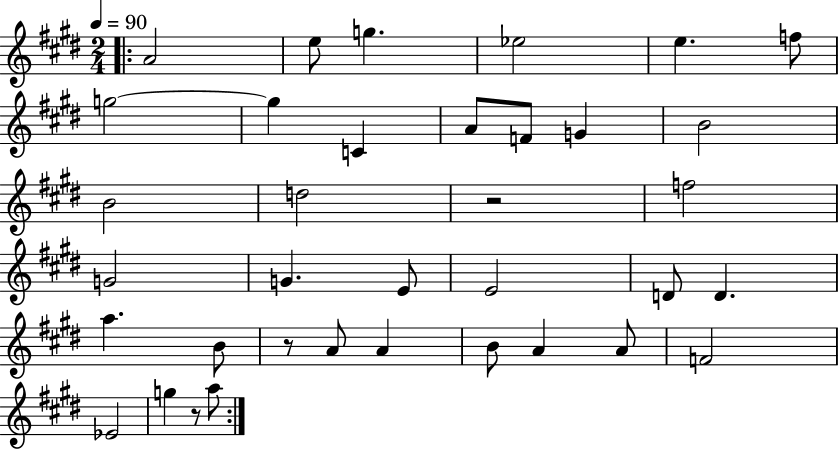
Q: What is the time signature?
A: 2/4